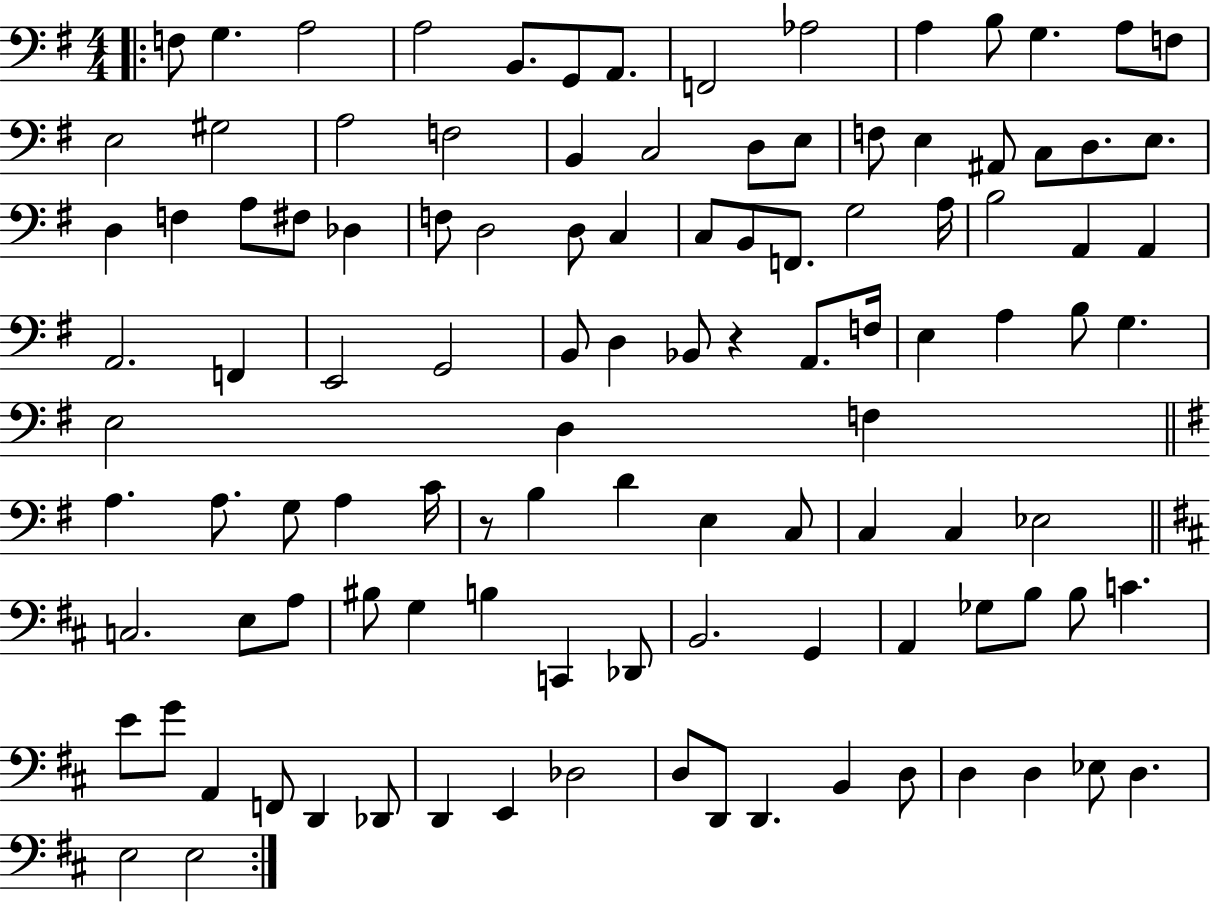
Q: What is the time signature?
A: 4/4